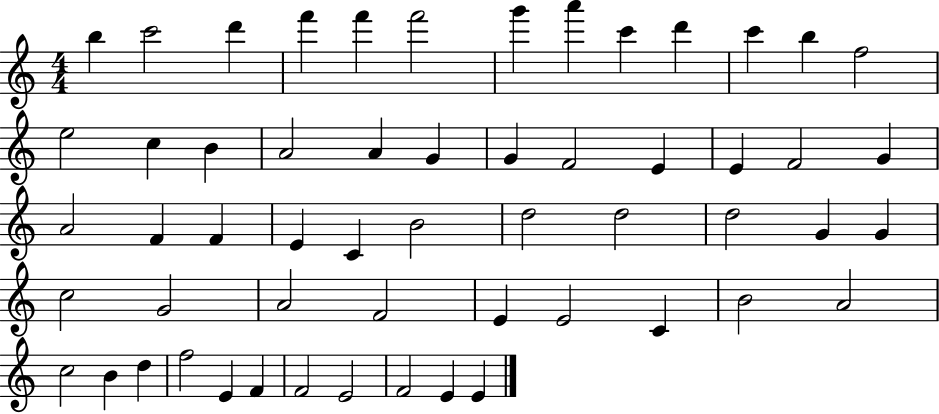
X:1
T:
M:4/4
L:1/8
K:C
b2 c'4 d'2 | f'2 f'2 f'4 | g'2 a'2 c'2 d'2 | c'2 b2 f4 |
e4 c2 B2 | A4 A2 G2 | G2 F4 E2 | E2 F4 G2 |
A4 F2 F2 | E2 C2 B4 | d4 d4 | d4 G2 G2 |
c4 G4 | A4 F4 | E2 E4 C2 | B4 A4 |
c4 B2 d2 | f4 E2 F2 | F4 E4 | F4 E2 E2 |]